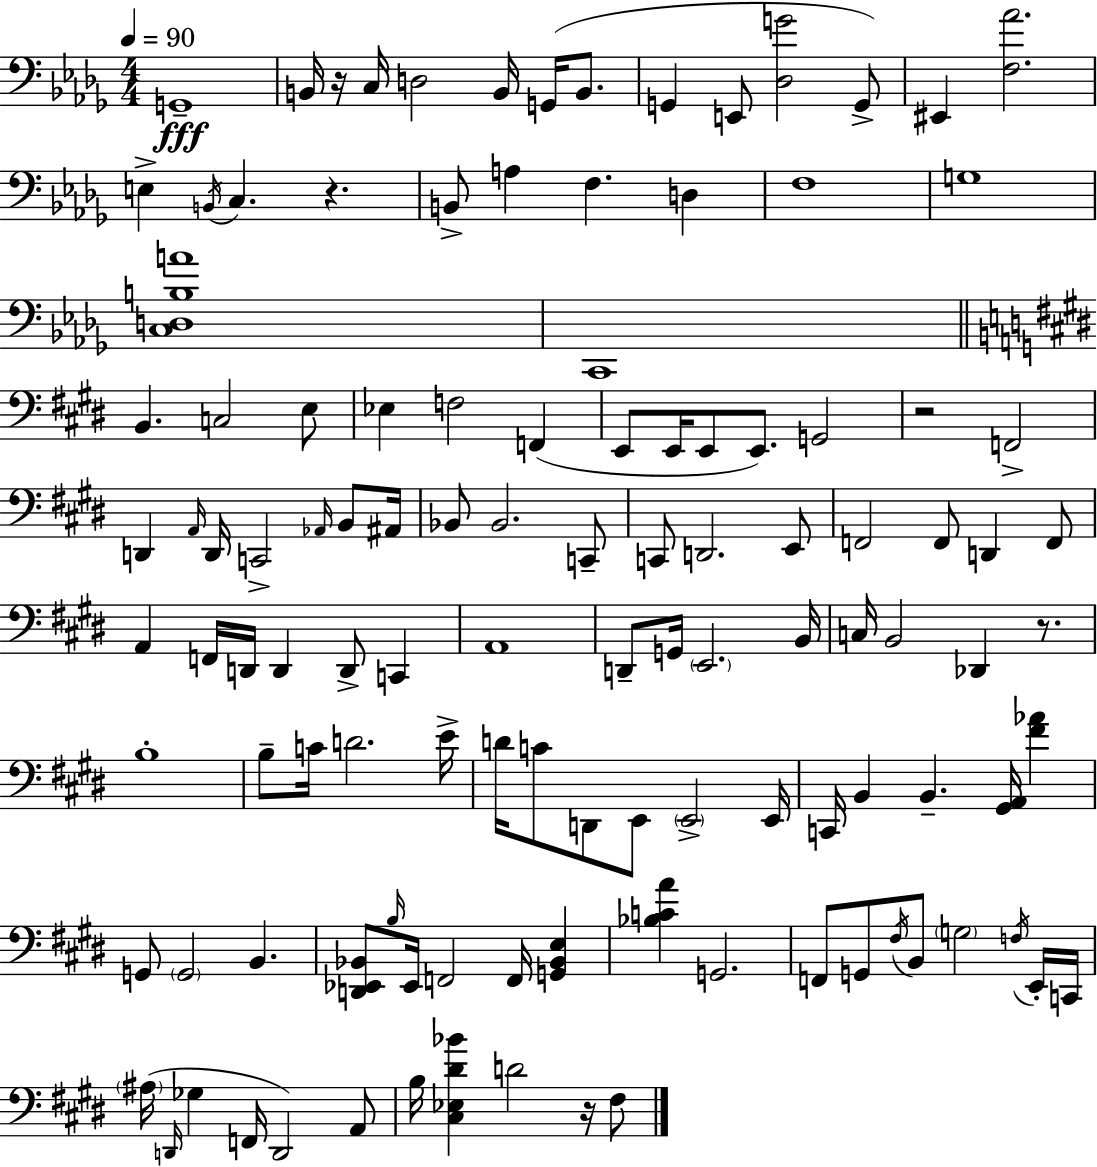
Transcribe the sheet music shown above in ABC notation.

X:1
T:
M:4/4
L:1/8
Q:1/4=90
K:Bbm clef=bass
!fff!!tenuto!=G,,8 | =B,,/2 z/2 C,/2 =D,4 =B,,/2 (=G,,/2 =B,,3/2 | =G,,2 =E,, [D,=G]4 !accent!=G,,) | ^E,,2 [F,A]6 |
!accent!=E,2 {/=B,,/2} C,3 z3 | !accent!=B,, =A,2 F,3 =D,2 | F,8 | =G,8 |
[C,=D,=B,=A]8 | C,,8 ||
K:E clef=bass
B,,3 =C,4 E, | _E,2 =F,4 (=F,,2 | E,, E,,/2 E,, E,,3/2) =G,,4 | z4 !accent!=F,,4 |
=D,,2 {A,,/2} =D,,/2 !accent!=C,,4 {_A,,/2} B,, ^A,,/2 | _B,, _B,,6 !tenuto!=C,, | =C,, =D,,6 E,, | =F,,4 =F,, =D,,2 =F,, |
A,,2 =F,,/2 =D,,/2 =D,,2 !accent!=D,, =C,,2 | A,,8 | !tenuto!=D,, =G,,/2 E,,6 B,,/2 | =C,/2 B,,4 _D,,2 z3/2 |
.B,8 | !tenuto!B, =C/2 =D6 !accent!E/2 | =D/2 =C =D,, E,, !accent!E,,4 E,,/2 | =C,,/2 B,,2 !tenuto!B,,3 [G,,A,,]/2 [F_A]2 |
=G,, =G,,4 B,,3 | [=D,,_E,,_B,,] {=B,/2} _E,,/2 =F,,4 =F,,/2 [=G,,_B,,=E,]2 | [_B,=CA]2 =G,,6 | =F,, =G,, {/^F,/2} B,, =G,4 {/=F,/2} .E,,/2 =C,,/2 |
(^A,/2 {=D,,/2} _G,2 =F,,/2 =D,,4) =A,, | B,/2 [C,_E,D_B]2 =D4 z/2 F, |]